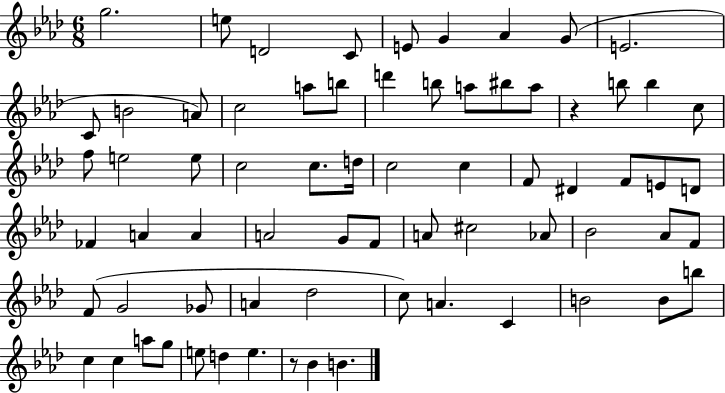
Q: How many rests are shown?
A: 2